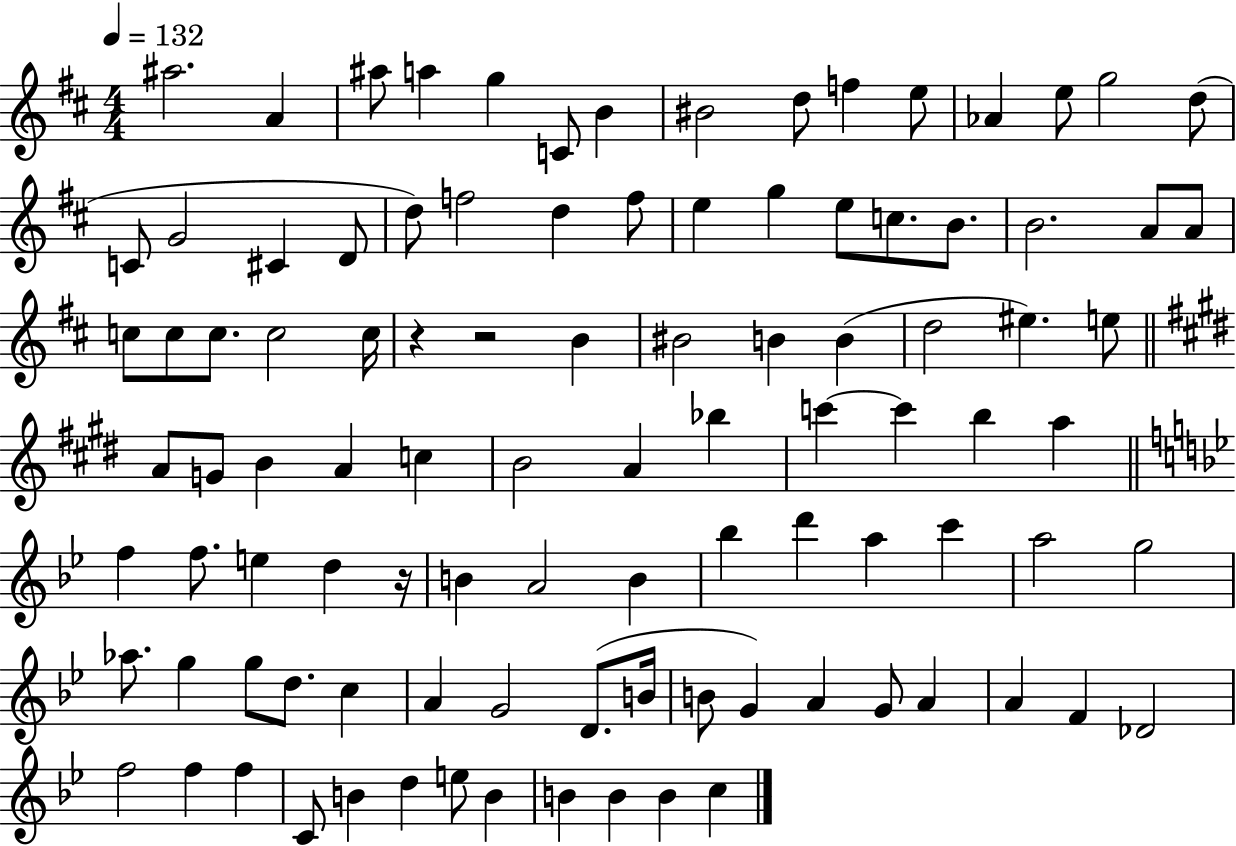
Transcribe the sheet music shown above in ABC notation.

X:1
T:
M:4/4
L:1/8
Q:1/4=132
K:D
^a6 =A2 | ^a =a2 g2 =C B2 | ^B4 d =f2 e | _A2 e g4 (d |
=C G4 ^C2 D | d) =f4 d2 =f | e2 g2 e =c3/2 B3/2 | B6 A A |
=c =c =c3/2 =c4 =c/2 | z2 z4 B2 | ^B4 =B2 (=B2 | d4 ^e3) =e ||
K:E
A =G B2 A2 =c2 | B4 A2 _b2 | =c'2- =c'2 b2 a2 ||
K:Gm
f2 f3/2 =e2 d2 z/2 | =B2 A4 =B2 | b2 d'2 a2 c'2 | a4 g4 |
_a3/2 g2 g d3/2 c2 | A2 G4 (D3/2 =B/2 | =B G2) A2 G A2 | A2 F2 _D4 |
f4 f2 f2 | C =B2 d2 =e =B2 | =B2 =B2 =B2 c2 |]